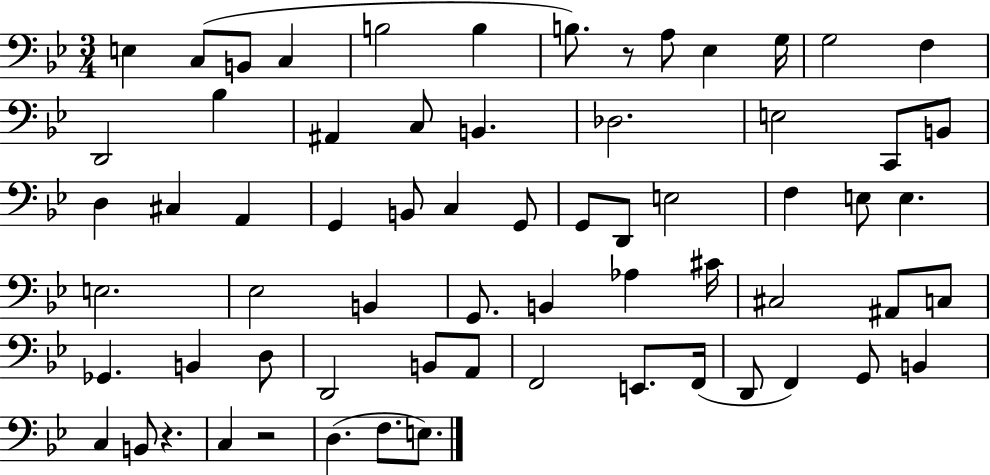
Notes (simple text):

E3/q C3/e B2/e C3/q B3/h B3/q B3/e. R/e A3/e Eb3/q G3/s G3/h F3/q D2/h Bb3/q A#2/q C3/e B2/q. Db3/h. E3/h C2/e B2/e D3/q C#3/q A2/q G2/q B2/e C3/q G2/e G2/e D2/e E3/h F3/q E3/e E3/q. E3/h. Eb3/h B2/q G2/e. B2/q Ab3/q C#4/s C#3/h A#2/e C3/e Gb2/q. B2/q D3/e D2/h B2/e A2/e F2/h E2/e. F2/s D2/e F2/q G2/e B2/q C3/q B2/e R/q. C3/q R/h D3/q. F3/e. E3/e.